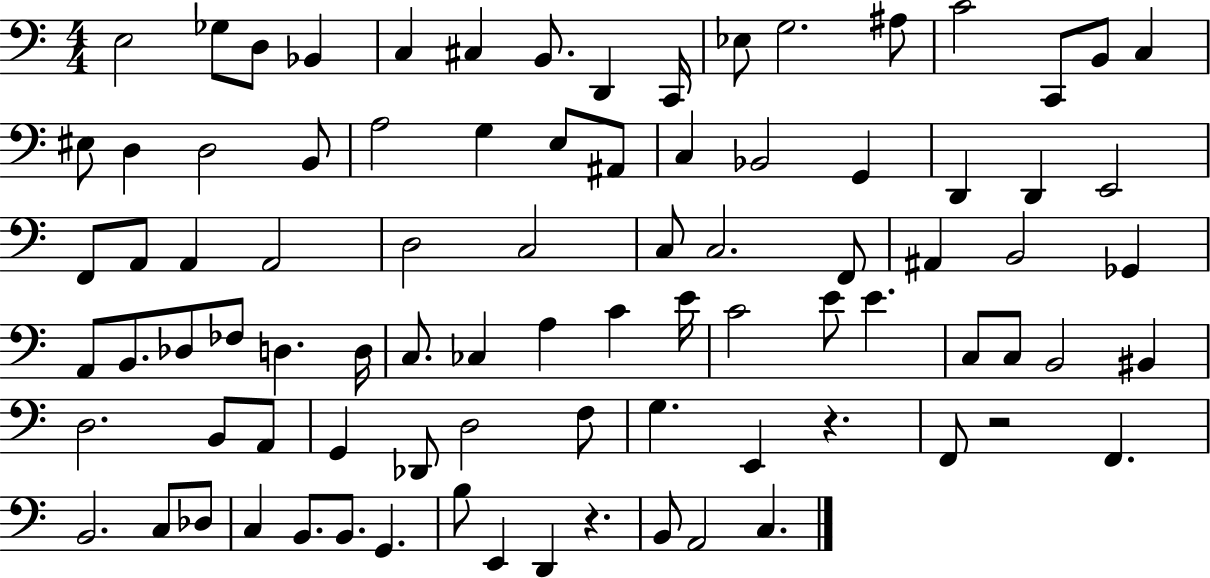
{
  \clef bass
  \numericTimeSignature
  \time 4/4
  \key c \major
  e2 ges8 d8 bes,4 | c4 cis4 b,8. d,4 c,16 | ees8 g2. ais8 | c'2 c,8 b,8 c4 | \break eis8 d4 d2 b,8 | a2 g4 e8 ais,8 | c4 bes,2 g,4 | d,4 d,4 e,2 | \break f,8 a,8 a,4 a,2 | d2 c2 | c8 c2. f,8 | ais,4 b,2 ges,4 | \break a,8 b,8. des8 fes8 d4. d16 | c8. ces4 a4 c'4 e'16 | c'2 e'8 e'4. | c8 c8 b,2 bis,4 | \break d2. b,8 a,8 | g,4 des,8 d2 f8 | g4. e,4 r4. | f,8 r2 f,4. | \break b,2. c8 des8 | c4 b,8. b,8. g,4. | b8 e,4 d,4 r4. | b,8 a,2 c4. | \break \bar "|."
}